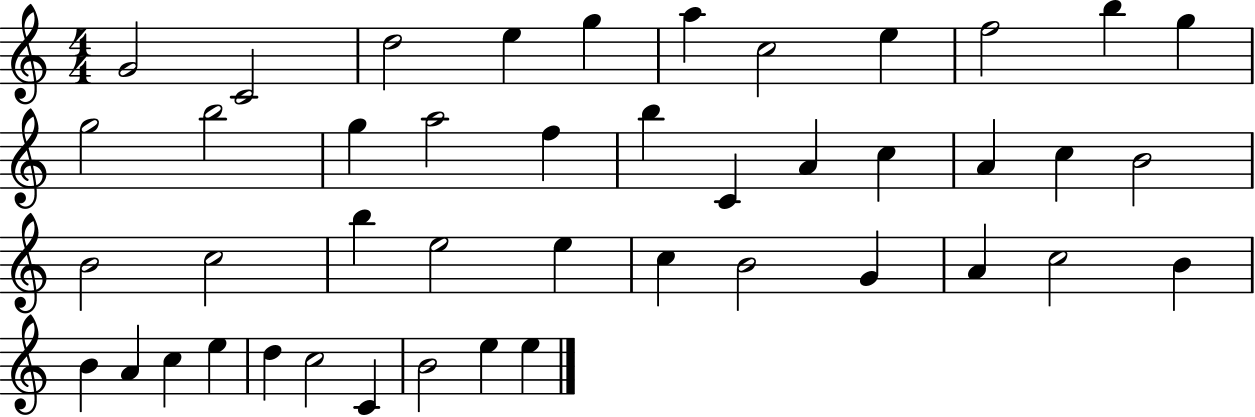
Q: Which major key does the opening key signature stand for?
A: C major